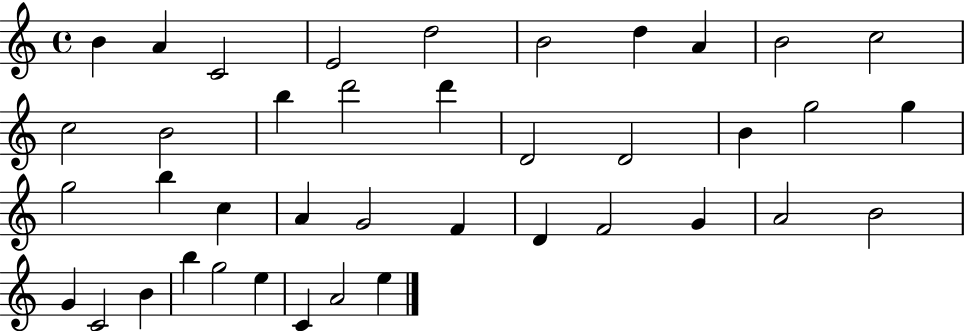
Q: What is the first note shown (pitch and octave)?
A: B4